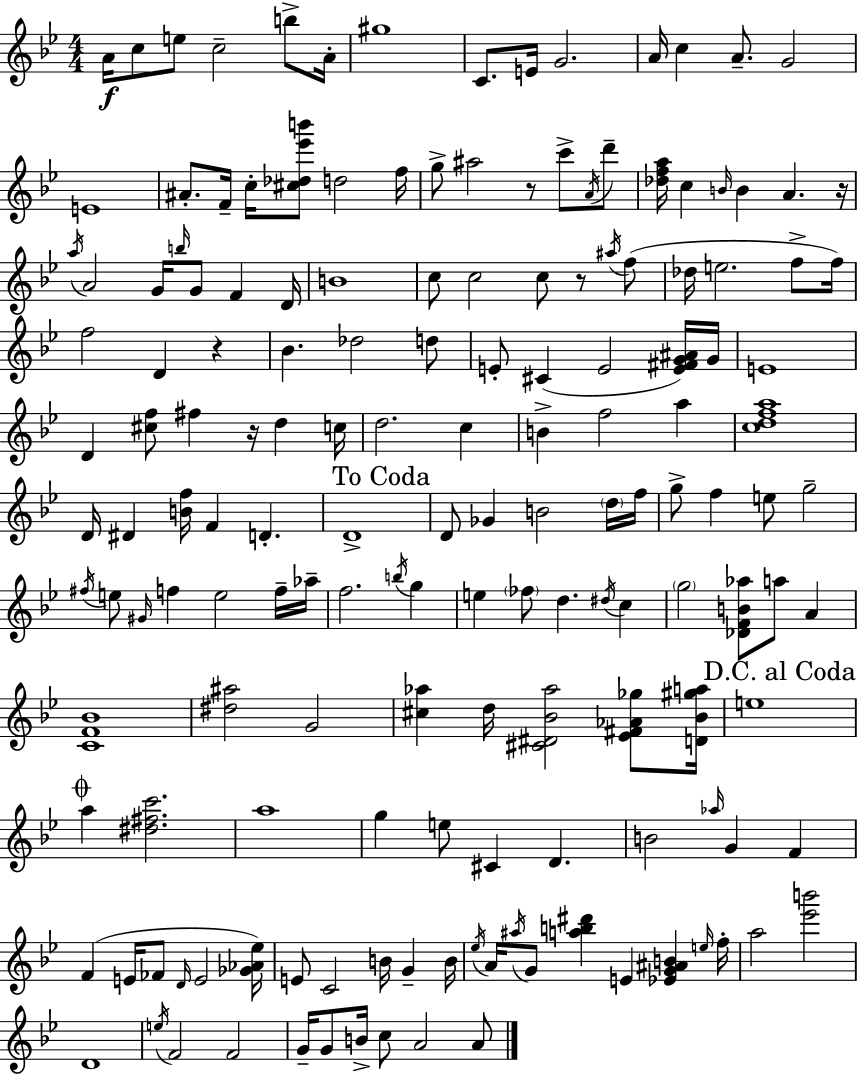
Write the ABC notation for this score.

X:1
T:
M:4/4
L:1/8
K:Gm
!f!A/2 c =e !tenuto!c4 !accent!=b .A/2 | ^g8 | C3/2 =E/2 G6 | A/2 c2 !tenuto!A3/2 G4 |
=E8 | .^A3/2 !tenuto!F/2 .c/2 [^c_de'=b'] =d4 f/2 | !accent!g ^a4 z !accent!c' {/=A/2} !tenuto!d' | [_dfa]/2 c2 {=B/2} =B2 A3 z/2 |
{/a/2} A4 G/2 {=b/2} G F2 D/2 | =B8 | c c4 c z {/^a/2} (f | _d/2 =e6 !accent!f f/2) |
f4 D2 z2 | B3 _d4 =d | .=E (^C2 =E4 [=E^FG^A]/2) G/2 | =E8 |
D2 [^cf] ^f2 z/2 d2 =c/2 | d6 c2 | !accent!=B2 f4 a2 | [cdfa]8 |
D/2 ^D2 [=Bf]/2 F2 .=D3 | !accent!D8 "^To Coda"| D _G2 =B4 d/2 f/2 | !accent!g f2 =e !tenuto!g4 |
{/^f/2} =e {^G/2} =f2 =e4 !tenuto!=f/2 !tenuto!_a/2 | f6 {/=b/2} g2 | =e2 _f d3 {/^d/2} c2 | g4 [_DF=B_a] =a =A2 |
[CFB]8 | [^d^a]4 G4 | [^c_a]2 d/2 [^C^DB_a]4 [E^F_A_g] [=DB^g=a]/2 | =e8 "^D.C. al Coda"|
!coda!a2 [^d^fc']6 | a8 | g2 =e ^C2 D3 | =B4 {_a/2} G2 F2 |
(F2 =E/2 _F {D/2} =E4 [_G_A_e]/2) | =E C4 =B/2 !tenuto!G2 =B/2 | {/e/2} A/2 {/^a/2} G [=a=b^d']2 =E2 [_EG^A=B]2 {=e/2} .f/2 | a4 [e'=b']4 |
D8 | {/=e/2} F4 F4 | !tenuto!G/2 G !accent!=B/2 c A4 A |]